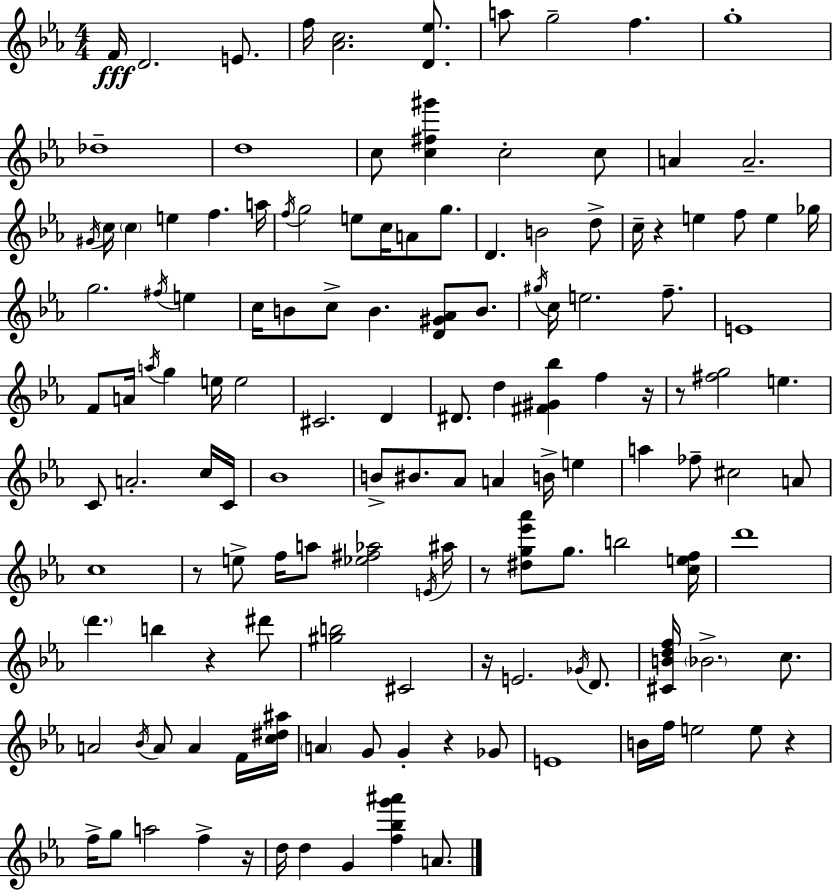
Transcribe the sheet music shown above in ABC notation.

X:1
T:
M:4/4
L:1/8
K:Cm
!fff!F/2 D6 =E3/2 | f/2 [Ac]6 [De]3/2 | =a !tenuto!g4 f3 | .g8 |
!tenuto!_d8 | d8 | c [c^f^g']2 .c4 c | =A2 !tenuto!=A6 |
{/^G/2} c/2 c2 =e2 f3 =a/2 | {/f/2} g4 =e c/2 =A g3/2 | D3 =B4 !accent!d | !tenuto!c/2 z2 =e2 f =e2 _g/2 |
g6 {/^f/2} =e2 | c/2 =B !accent!c =B3 [D^GA] =B3/2 | {/^g/2} c/2 =e6 !tenuto!f3/2 | =E8 |
F =A/2 {/=a/2} g2 =e/2 =e4 | ^C6 D2 | ^D3/2 =d2 [^F^Gb]2 =f2 z/2 | z [^fg]4 =e3 |
C .=A6 c/2 C/2 | B8 | !accent!=B ^B3/2 A =A2 !accent!=B/2 =e2 | =a2 !tenuto!_f ^c4 =A |
c8 | z !accent!=e f/2 =a [_e^f_a]4 {/=E/2} ^a/2 | z [^dge'a'] g3/2 =b4 [c=ef]/2 | d'8 |
d'3 =b2 z2 ^d' | [^g=b]4 ^C4 | z/2 =E6 {/_G/2} D3/2 | [^C=Bdf]/2 !accent!_B6 =c3/2 |
=A4 {/B/2} =A =A2 F/2 [c^d^a]/2 | =A2 G .G2 z2 _G | =E8 | =B/2 f/2 =e4 =e z2 |
!accent!f/2 g =a4 !accent!f2 z/2 | d/2 d2 G2 [fbg'^a']2 =A3/2 |]